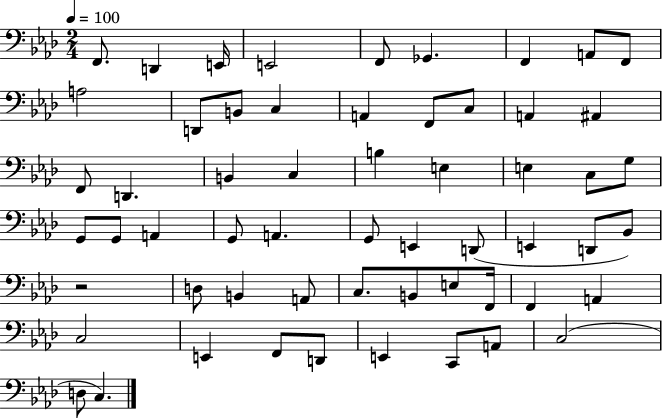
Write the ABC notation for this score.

X:1
T:
M:2/4
L:1/8
Q:1/4=100
K:Ab clef=bass
F,,3/2 =D,,2 =E,,/2 | =E,,4 | F,, _G,,3 | F,,2 =A,, F,, |
=A,4 | =D,, =B,, C,2 | =A,,2 F,, C, | =A,,2 ^A,,2 |
F,, =D,,3 | =B,,2 C,2 | =B,2 =E,2 | =E,2 C, G, |
G,, G,, =A,,2 | G,, =A,,3 | G,, =E,,2 (=D,, | =E,,2 =D,, B,,) |
z4 | =D, =B,,2 =A,, | C,3/2 =B,, =E, F,,/2 | F,,2 =A,,2 |
C,4 | =E,,2 F,, =D,, | =E,,2 C,, =A,, | (C,4 |
=D, C,3) |]